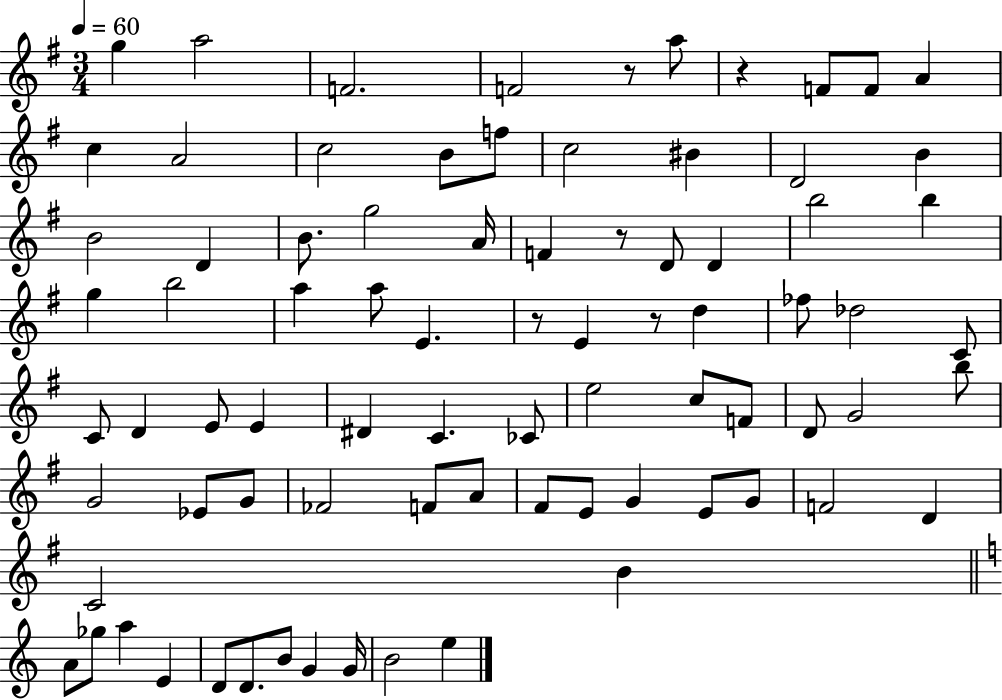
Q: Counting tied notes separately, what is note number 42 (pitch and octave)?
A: D#4